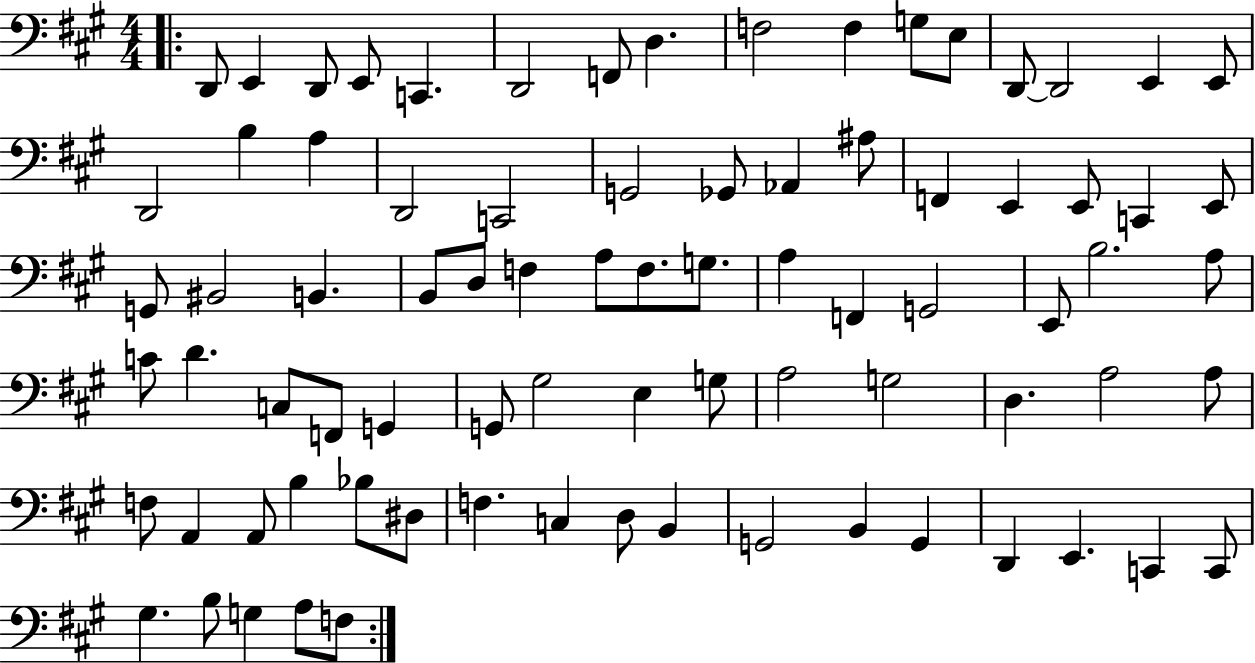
X:1
T:
M:4/4
L:1/8
K:A clef=bass
|: D,, E,,2 D,, E,, =C,,3 | D,,4 =F,, D,3 | =F,4 =F,2 =G, E, | D,,- D,,4 E,,2 E,, |
D,,4 B,2 A,2 | D,,4 =C,,4 | =G,,4 _G,, _A,,2 ^A, | =F,,2 E,,2 E,, =C,,2 E,, |
=G,, ^B,,4 =B,,3 | B,, D, =F,2 A, =F,3/2 =G,3/2 | A,2 =F,,2 =G,,4 | E,, B,6 A, |
=C D3 =C, =F,, =G,,2 | =G,, ^G,4 E,2 =G, | A,4 =G,4 | D,3 A,4 A, |
=F, A,,2 A,, B,2 _B, ^D, | =F,3 =C,2 D, B,,2 | =G,,4 B,,2 =G,,2 | D,,2 E,,3 =C,,2 =C,, |
G,3 B, =G,2 A, =F, :|